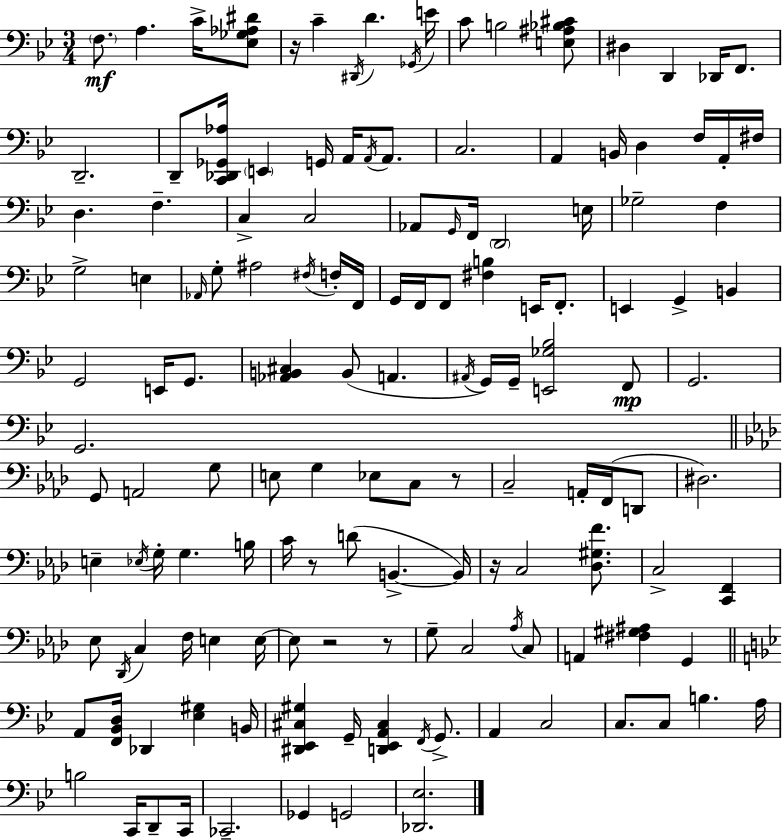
{
  \clef bass
  \numericTimeSignature
  \time 3/4
  \key g \minor
  \parenthesize f8.\mf a4. c'16-> <ees ges aes dis'>8 | r16 c'4-- \acciaccatura { dis,16 } d'4. \acciaccatura { ges,16 } e'16 | c'8 b2 <e ais bes cis'>8 | dis4 d,4 des,16 f,8. | \break d,2.-- | d,8-- <c, des, ges, aes>16 \parenthesize e,4 g,16 a,16 \acciaccatura { a,16 } a,8. | c2. | a,4 b,16 d4 f16 a,16-. fis16 | \break d4. f4.-- | c4-> c2 | aes,8 \grace { g,16 } f,16 \parenthesize d,2 e16 | ges2-- f4 | \break g2-> e4 | \grace { aes,16 } g8-. ais2 \acciaccatura { fis16 } f16-. f,16 | g,16 f,16 f,8 <fis b>4 e,16 f,8.-. | e,4 g,4-> b,4 | \break g,2 e,16 g,8. | <aes, b, cis>4 b,8( a,4. | \acciaccatura { ais,16 } g,16) g,16-- <e, ges bes>2 f,8\mp | g,2. | \break g,2. | \bar "||" \break \key aes \major g,8 a,2 g8 | e8 g4 ees8 c8 r8 | c2-- a,16-. f,16( d,8 | dis2.) | \break e4-- \acciaccatura { ees16 } g16-. g4. b16 | c'16 r8 d'8( b,4.->~ b,16) | r16 c2 <des gis f'>8. | c2-> <c, f,>4 | \break ees8 \acciaccatura { des,16 } c4 f16 e4 e16~ | e8 r2 r8 | g8-- c2 \acciaccatura { aes16 } c8 | a,4 <fis gis ais>4 g,4 | \break \bar "||" \break \key bes \major a,8 <f, bes, d>16 des,4 <ees gis>4 b,16 | <dis, ees, cis gis>4 g,16-- <d, ees, a, cis>4 \acciaccatura { f,16 } g,8.-> | a,4 c2 | c8. c8 b4. a16 | \break b2 c,16 d,8-- c,16 | ces,2.-- | ges,4 g,2 | <des, ees>2. | \break \bar "|."
}